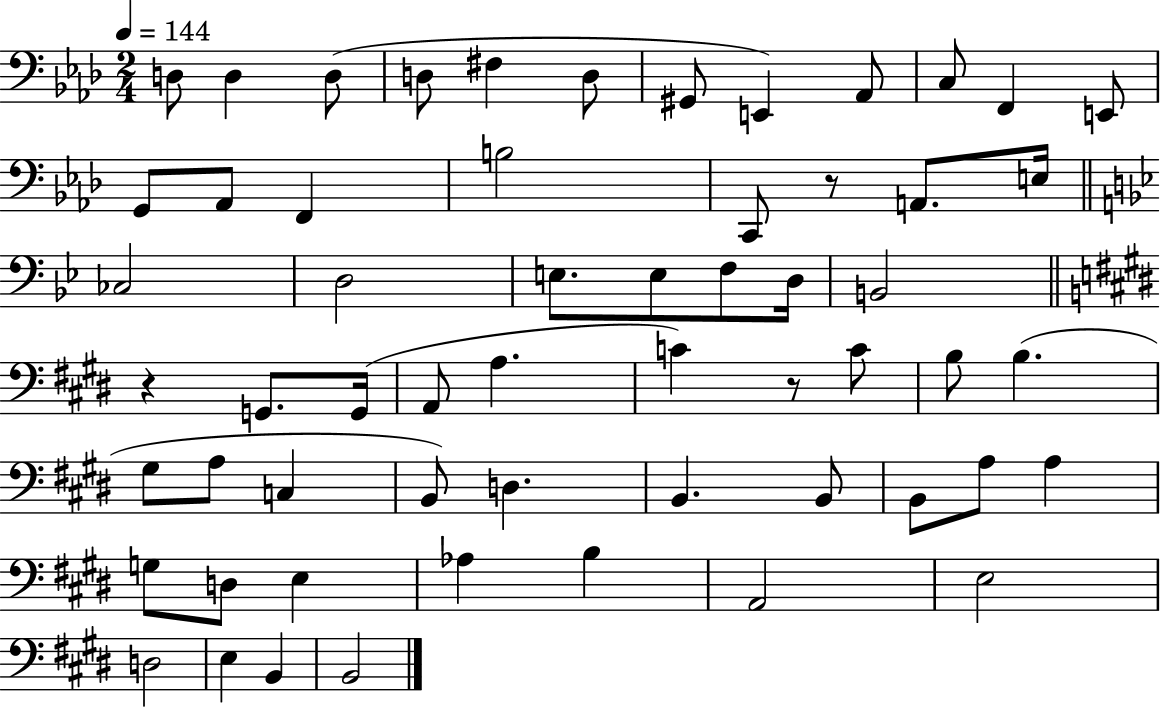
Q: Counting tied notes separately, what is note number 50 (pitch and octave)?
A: A2